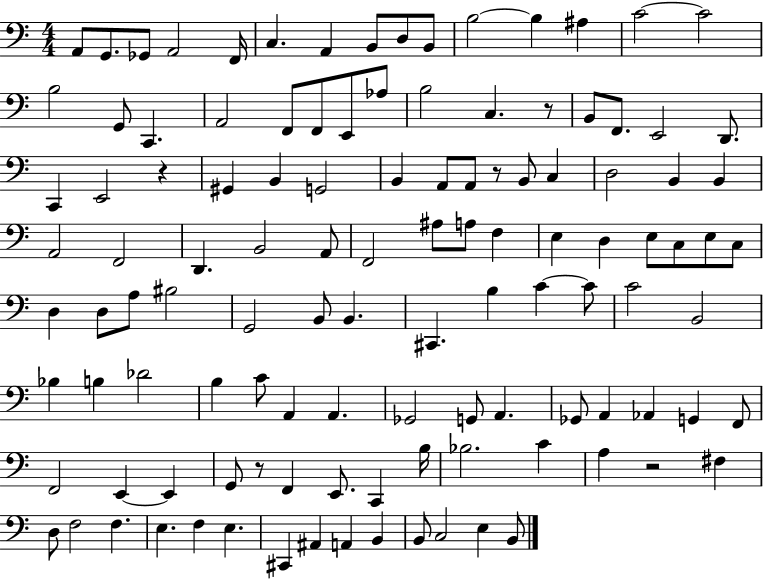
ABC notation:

X:1
T:
M:4/4
L:1/8
K:C clef=bass
A,, G,,3/2 _G,, A,,4 F,,/2 | C,3 A,,2 B,, D, B,, | B,4- B,2 ^A,2 | C4- C4 |
B,4 G,, C,,3 | A,,4 F,, F,, E,, _A, | B,4 C,3 z | B,, F,,3/2 E,,4 D,,3/2 |
C,,2 E,,4 z2 | ^G,,2 B,,2 =G,,4 | B,,2 A,, A,, z B,, C,2 | D,4 B,,2 B,,2 |
A,,4 F,,4 | D,,3 B,,4 A,, | F,,4 ^A, =A, F,2 | E,2 D,2 E, C, E, C, |
D,2 D, A, ^B,4 | G,,4 B,, B,,3 | ^C,,3 B,2 =C2- =C | C4 B,,4 |
_B,2 =B,2 _D4 | B,2 C A,,2 A,,3 | _G,,4 =G,, A,,3 | _G,, A,,2 _A,,2 =G,,2 F,, |
F,,4 E,,2- E,,2 | G,, z F,,2 E,,3/2 C,,2 B,/2 | _B,6 C2 | A,2 z4 ^F,2 |
D, F,4 F,3 | E,3 F,2 E,3 | ^C,,2 ^A,,2 =A,,2 B,,2 | B,, C,4 E,2 B,, |]